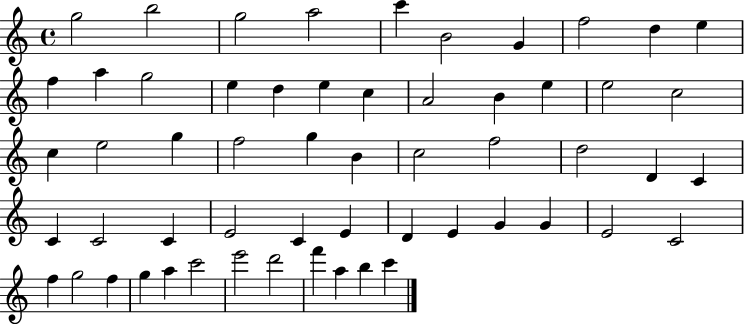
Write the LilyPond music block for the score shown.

{
  \clef treble
  \time 4/4
  \defaultTimeSignature
  \key c \major
  g''2 b''2 | g''2 a''2 | c'''4 b'2 g'4 | f''2 d''4 e''4 | \break f''4 a''4 g''2 | e''4 d''4 e''4 c''4 | a'2 b'4 e''4 | e''2 c''2 | \break c''4 e''2 g''4 | f''2 g''4 b'4 | c''2 f''2 | d''2 d'4 c'4 | \break c'4 c'2 c'4 | e'2 c'4 e'4 | d'4 e'4 g'4 g'4 | e'2 c'2 | \break f''4 g''2 f''4 | g''4 a''4 c'''2 | e'''2 d'''2 | f'''4 a''4 b''4 c'''4 | \break \bar "|."
}